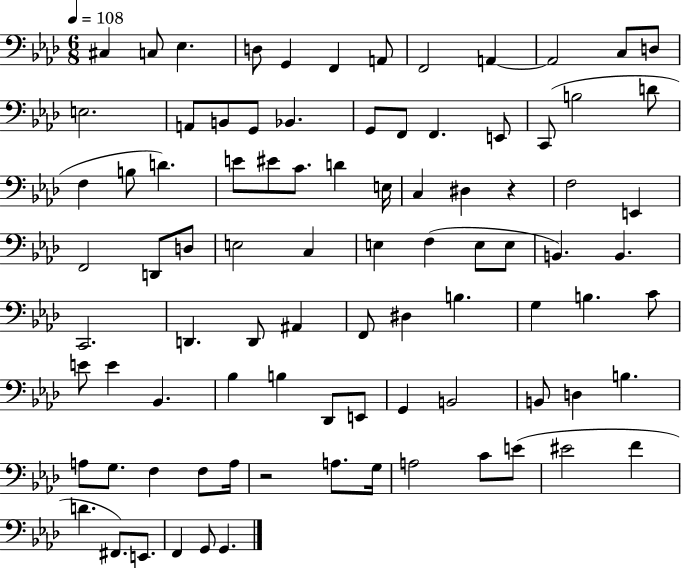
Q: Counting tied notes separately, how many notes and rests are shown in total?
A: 89